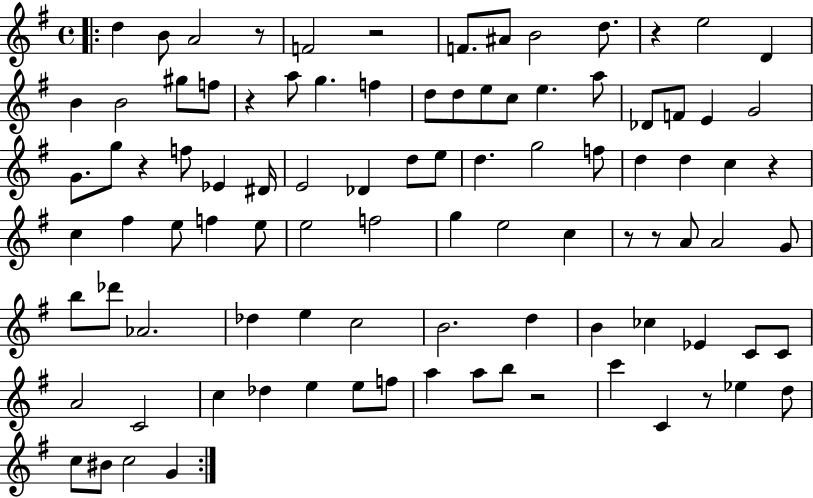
D5/q B4/e A4/h R/e F4/h R/h F4/e. A#4/e B4/h D5/e. R/q E5/h D4/q B4/q B4/h G#5/e F5/e R/q A5/e G5/q. F5/q D5/e D5/e E5/e C5/e E5/q. A5/e Db4/e F4/e E4/q G4/h G4/e. G5/e R/q F5/e Eb4/q D#4/s E4/h Db4/q D5/e E5/e D5/q. G5/h F5/e D5/q D5/q C5/q R/q C5/q F#5/q E5/e F5/q E5/e E5/h F5/h G5/q E5/h C5/q R/e R/e A4/e A4/h G4/e B5/e Db6/e Ab4/h. Db5/q E5/q C5/h B4/h. D5/q B4/q Cb5/q Eb4/q C4/e C4/e A4/h C4/h C5/q Db5/q E5/q E5/e F5/e A5/q A5/e B5/e R/h C6/q C4/q R/e Eb5/q D5/e C5/e B#4/e C5/h G4/q